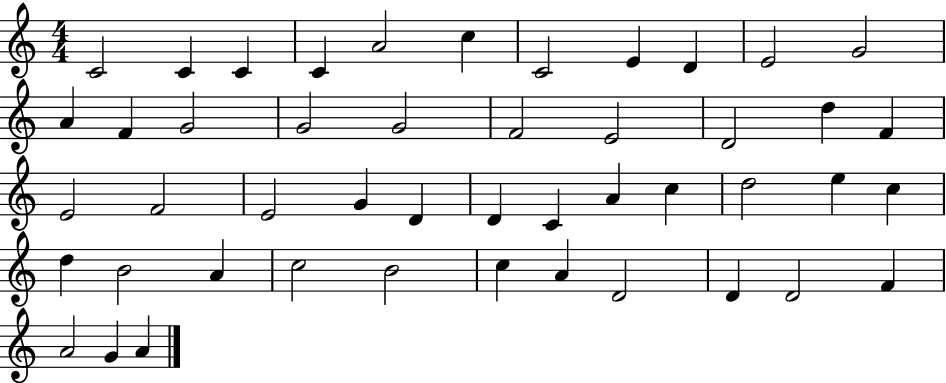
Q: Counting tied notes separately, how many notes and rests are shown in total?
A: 47